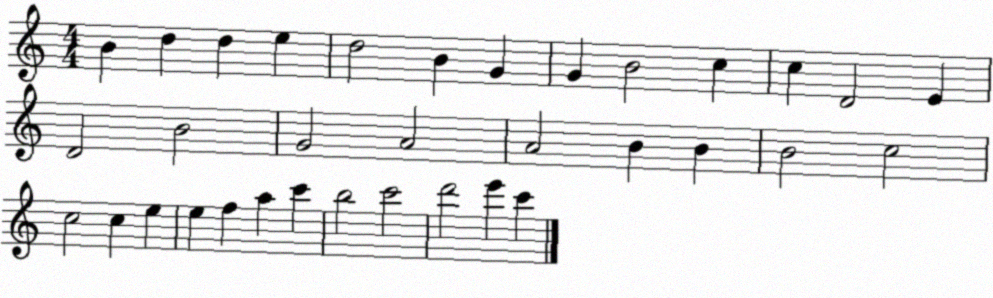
X:1
T:
M:4/4
L:1/8
K:C
B2 d2 d2 e2 | d4 B2 G2 | G2 B4 c2 | c2 D4 E2 |
D4 B4 | G4 A4 | A4 B2 B2 | B4 c4 |
c4 c2 e2 | e2 f2 a2 c'2 | b4 c'4 | d'4 e'2 c'2 |]